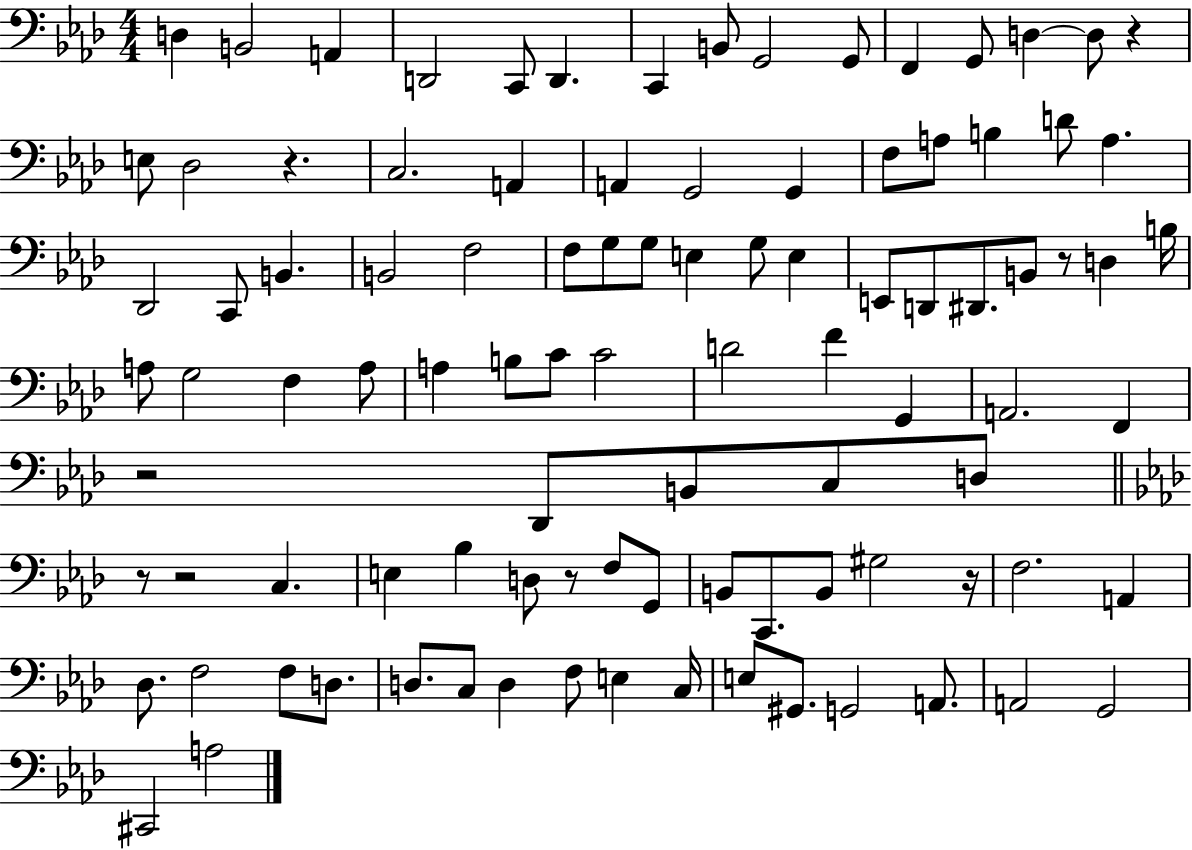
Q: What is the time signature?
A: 4/4